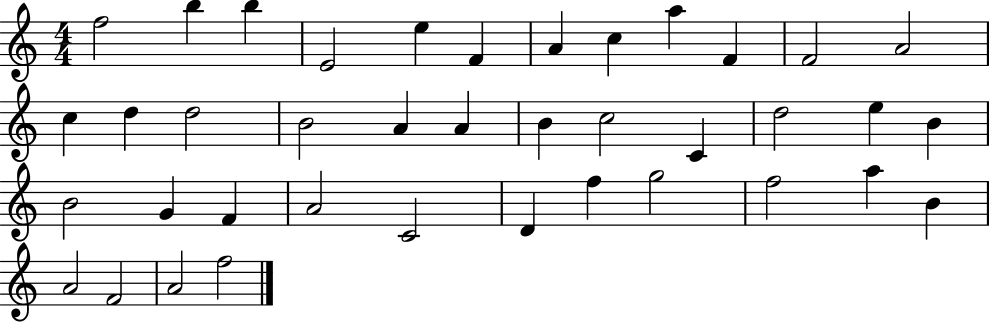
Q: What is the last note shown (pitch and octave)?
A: F5